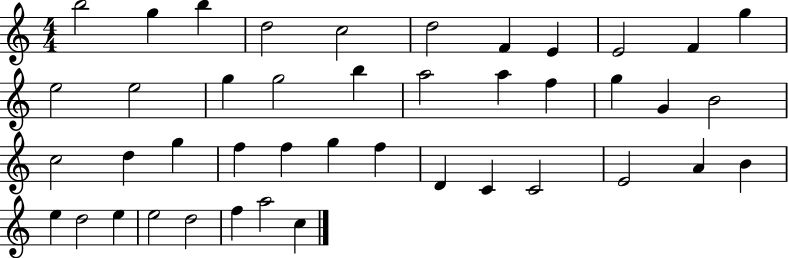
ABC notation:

X:1
T:
M:4/4
L:1/8
K:C
b4 g2 b2 | d4 c4 | d4 F2 E2 | E4 F2 g2 |
e4 e4 | g2 g4 b2 | a4 a2 f2 | g2 G2 B4 |
c4 d2 g2 | f2 f2 g2 f2 | D2 C2 C4 | E4 A2 B2 |
e2 d4 e2 | e4 d4 | f2 a4 c2 |]